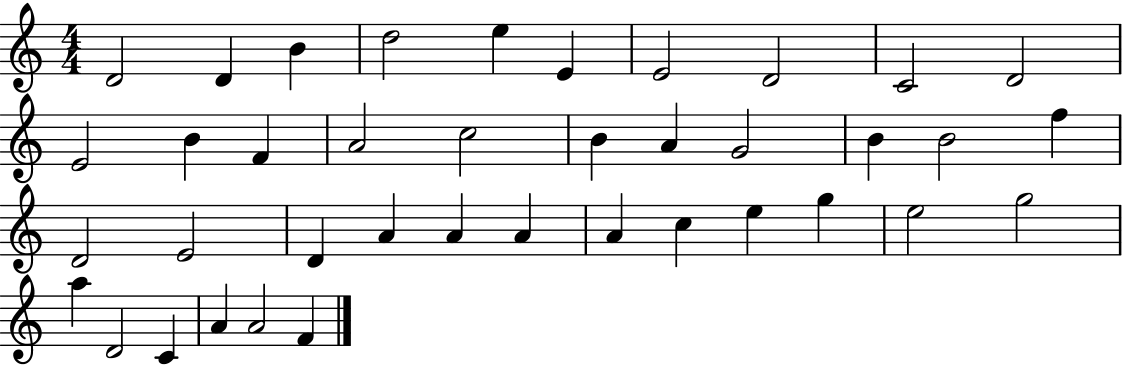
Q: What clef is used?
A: treble